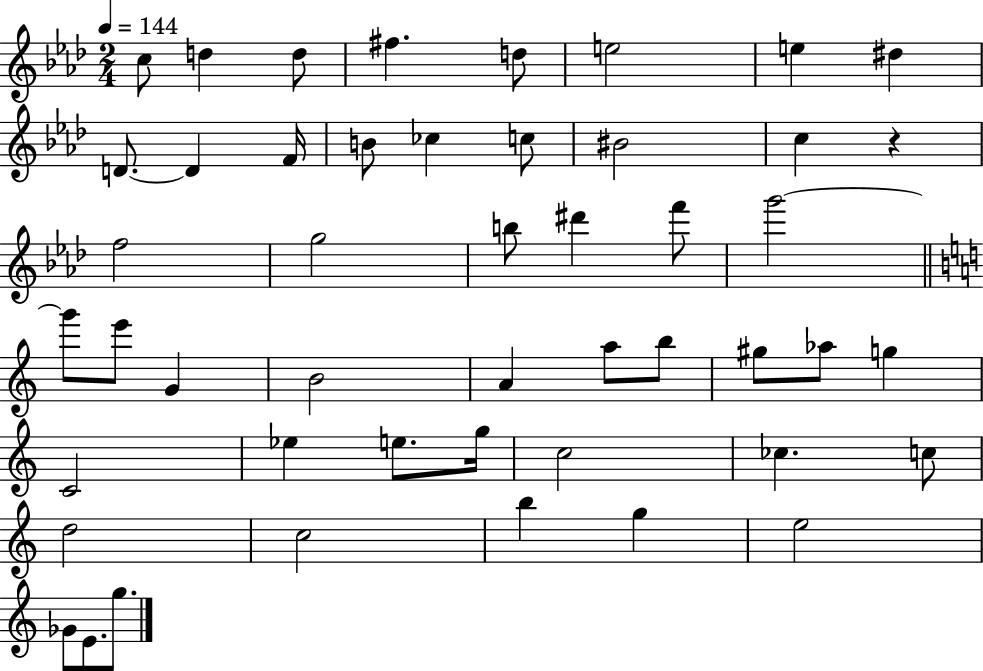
X:1
T:
M:2/4
L:1/8
Q:1/4=144
K:Ab
c =d2 =d | ^f3 =d | =e4 | =e2 ^d2 |
=D3/2- =D2 F/2 | =B _c2 =c | ^B4 | c2 z2 |
f4 | g4 | =b ^d'2 f' | g'4- ||
K:C
g' e' G2 | B4 | A2 a b | ^g _a =g2 |
C4 | _e2 =e3/2 g/2 | c4 | _c3 =c |
d4 | c4 | b2 g2 | e4 |
_G E3/2 =g3/2 |]